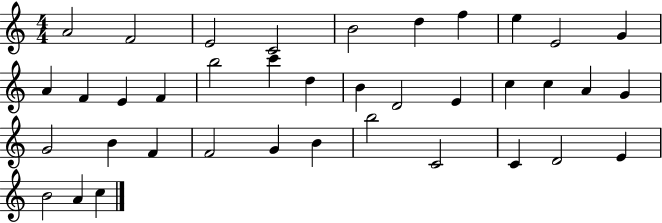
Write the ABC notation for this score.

X:1
T:
M:4/4
L:1/8
K:C
A4 F4 | E4 C4 | B4 d2 f2 | e2 E4 G2 |
A2 F2 E2 F2 | b4 c'2 d2 | B2 D4 E2 | c2 c2 A2 G2 |
G4 B2 F2 | F4 G2 B2 | b4 C4 | C2 D4 E2 |
B4 A2 c2 |]